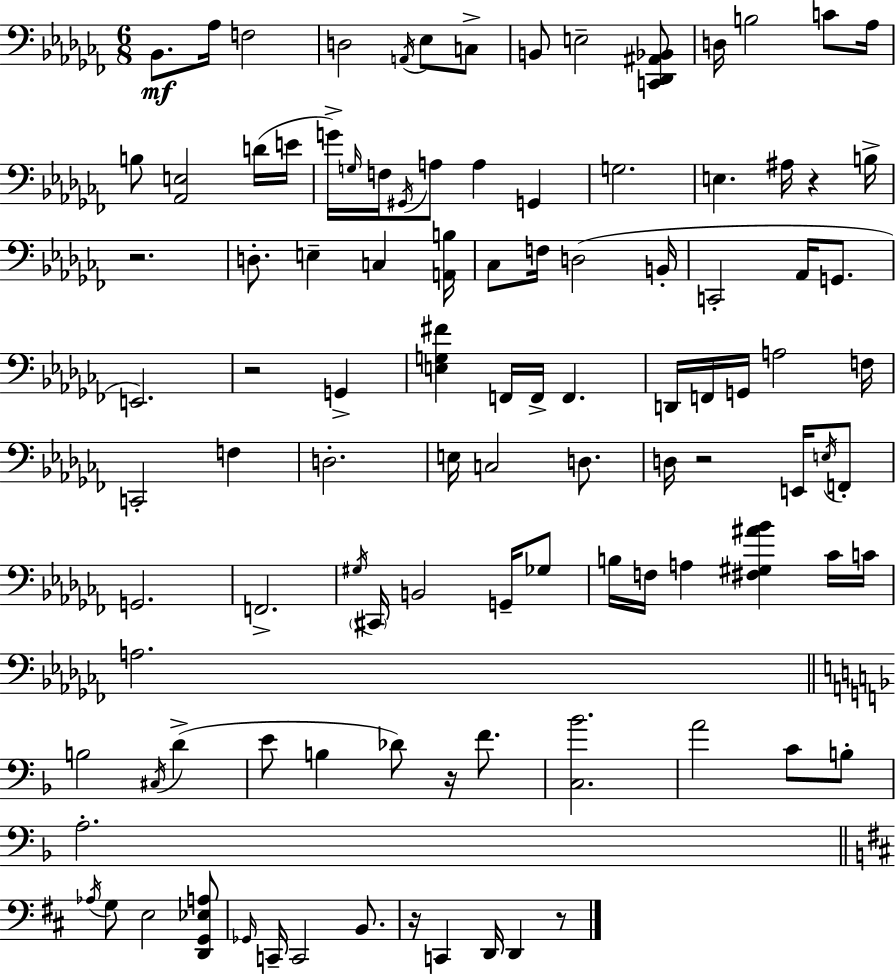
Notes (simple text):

Bb2/e. Ab3/s F3/h D3/h {A2/s} Eb3/e C3/e B2/e E3/h [C2,Db2,A#2,Bb2]/e D3/s B3/h C4/e Ab3/s B3/e [Ab2,E3]/h D4/s E4/s G4/s {G3/s} F3/s {G#2/s} A3/e A3/q G2/q G3/h. E3/q. A#3/s R/q B3/s R/h. D3/e. E3/q C3/q [A2,B3]/s Cb3/e F3/s D3/h B2/s C2/h Ab2/s G2/e. E2/h. R/h G2/q [E3,G3,F#4]/q F2/s F2/s F2/q. D2/s F2/s G2/s A3/h F3/s C2/h F3/q D3/h. E3/s C3/h D3/e. D3/s R/h E2/s {E3/s} F2/e G2/h. F2/h. {G#3/s} C#2/s B2/h G2/s Gb3/e B3/s F3/s A3/q [F#3,G#3,A#4,Bb4]/q Cb4/s C4/s A3/h. B3/h {C#3/s} D4/q E4/e B3/q Db4/e R/s F4/e. [C3,Bb4]/h. A4/h C4/e B3/e A3/h. {Ab3/s} G3/e E3/h [D2,G2,Eb3,A3]/e {Gb2/s} C2/s C2/h B2/e. R/s C2/q D2/s D2/q R/e